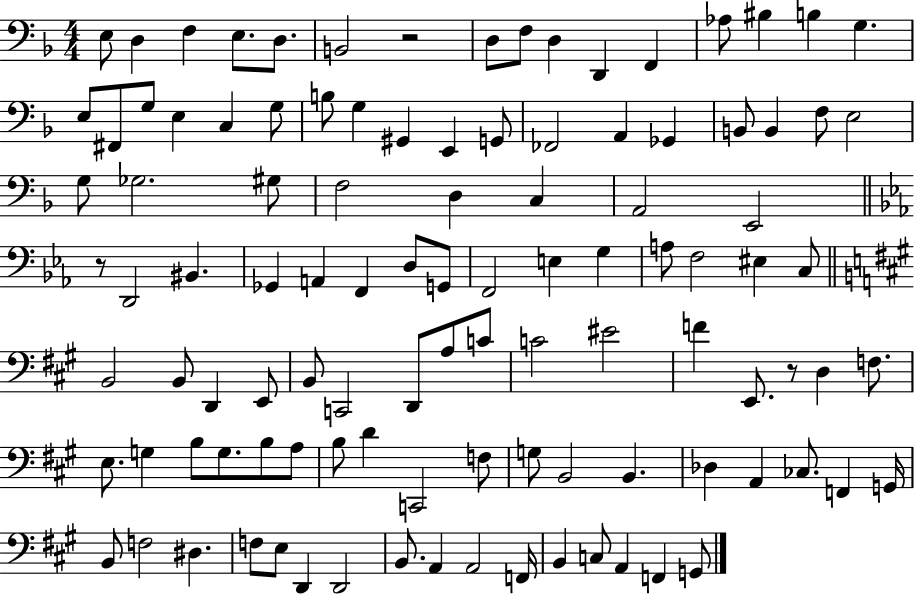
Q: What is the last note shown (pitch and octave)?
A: G2